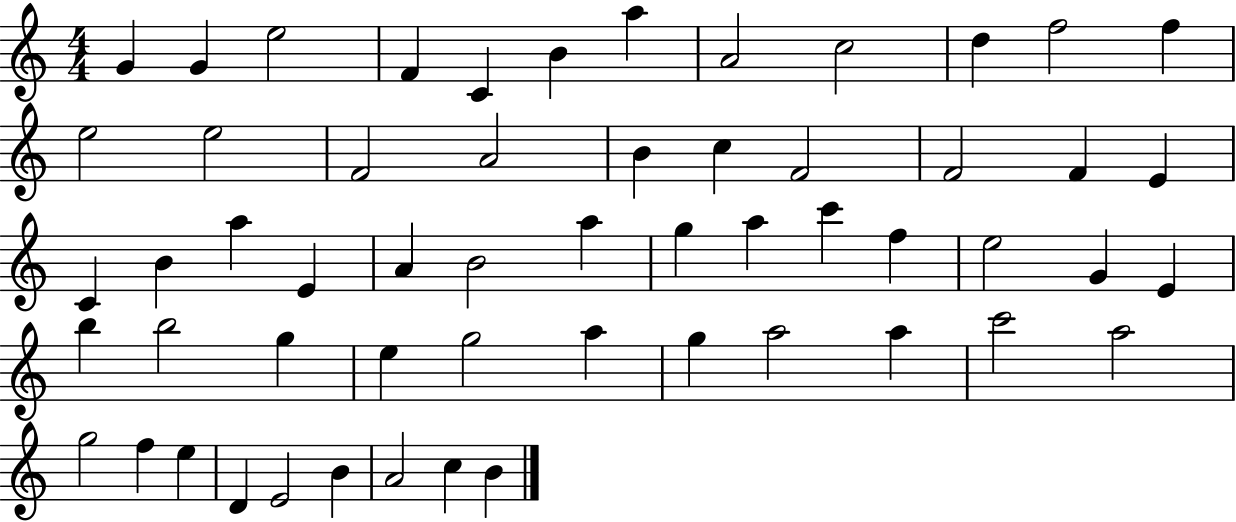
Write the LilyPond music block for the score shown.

{
  \clef treble
  \numericTimeSignature
  \time 4/4
  \key c \major
  g'4 g'4 e''2 | f'4 c'4 b'4 a''4 | a'2 c''2 | d''4 f''2 f''4 | \break e''2 e''2 | f'2 a'2 | b'4 c''4 f'2 | f'2 f'4 e'4 | \break c'4 b'4 a''4 e'4 | a'4 b'2 a''4 | g''4 a''4 c'''4 f''4 | e''2 g'4 e'4 | \break b''4 b''2 g''4 | e''4 g''2 a''4 | g''4 a''2 a''4 | c'''2 a''2 | \break g''2 f''4 e''4 | d'4 e'2 b'4 | a'2 c''4 b'4 | \bar "|."
}